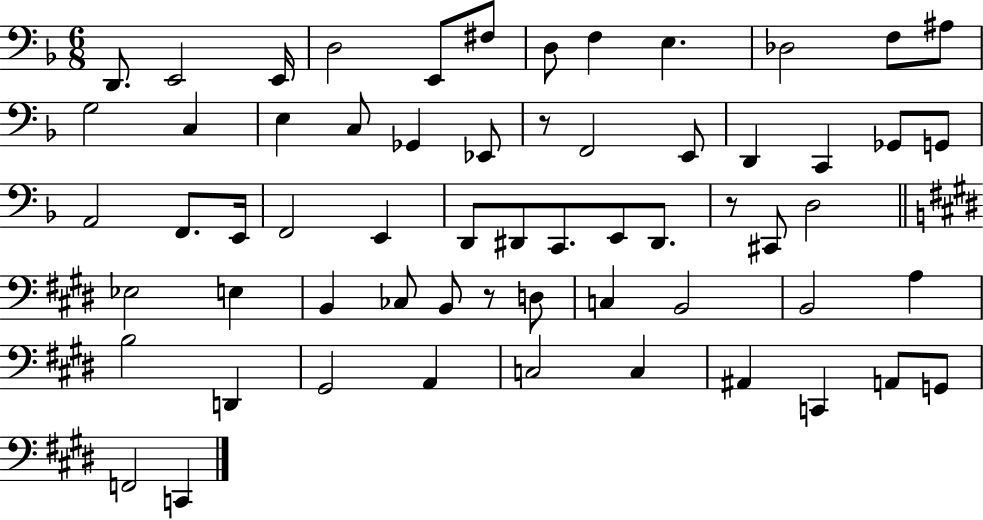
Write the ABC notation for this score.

X:1
T:
M:6/8
L:1/8
K:F clef=bass
D,,3/2 E,,4 E,,/2 | D,4 E,, ^F, | D, F,2 E,3 | _D,4 F, ^A, |
G,4 C,2 | E,2 C, _G,,2 _E,, | z F,,4 E,, | D,,2 C,,2 _G,, =G,, |
A,,4 F,,3/2 E,,/2 | F,,4 E,,2 | D,, ^D,, C,,3/2 E,, ^D,,3/2 | z ^C,, D,4 ||
K:E clef=bass
_E,4 =E,2 | B,,2 _C, B,, z =D, | =C,2 B,,4 | B,,4 A,2 |
B,4 =D,,2 | G,,4 A,,2 | =C,4 =C,2 | ^A,,2 =C,,2 =A,, =G,, |
=F,,4 =C,,2 |]